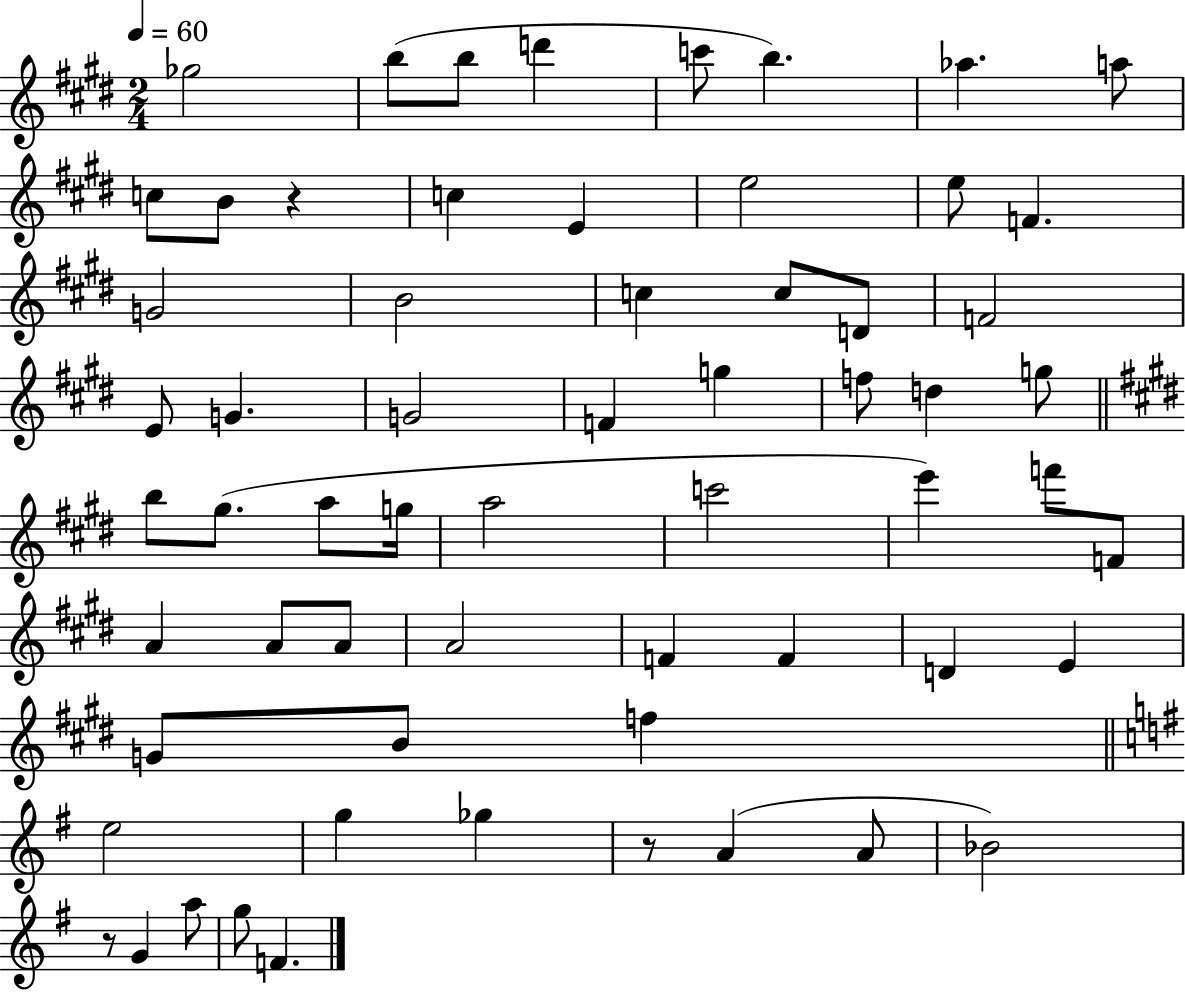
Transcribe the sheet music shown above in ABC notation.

X:1
T:
M:2/4
L:1/8
Q:1/4=60
K:E
_g4 | (b b =d'2 | =c' b3) | _a3 =a |
=c B z2 | =c2 E2 | e4 | e =F3 |
=G4 | B4 | =c2 =c =D | =F4 |
E =G3 | =G4 | =F2 =g2 | =f =d2 =g ||
K:E
b (g3/2 a =g/2 | a4 | =c'4 | e'2) =f' =F |
A2 A A | A4 | =F2 =F2 | =D2 E2 |
=G B =f2 ||
K:G
e4 | g2 _g2 | z (A2 A | _B4) |
z G2 a | g =F3 |]